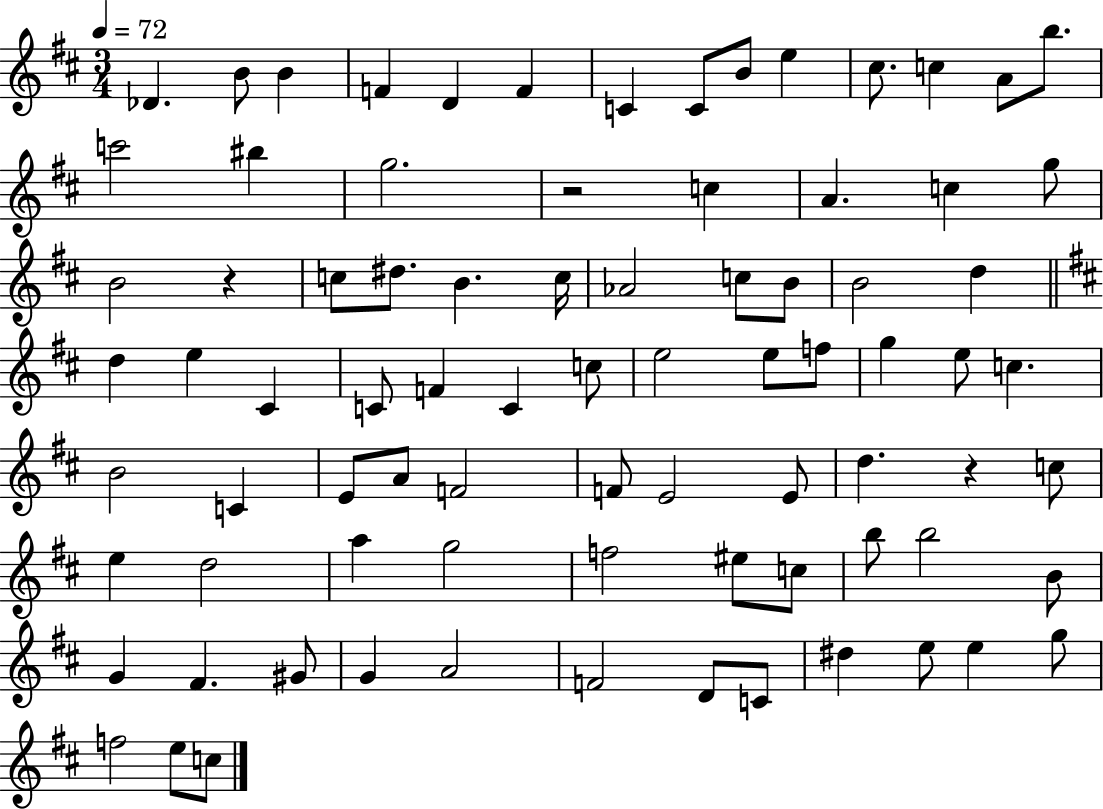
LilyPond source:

{
  \clef treble
  \numericTimeSignature
  \time 3/4
  \key d \major
  \tempo 4 = 72
  des'4. b'8 b'4 | f'4 d'4 f'4 | c'4 c'8 b'8 e''4 | cis''8. c''4 a'8 b''8. | \break c'''2 bis''4 | g''2. | r2 c''4 | a'4. c''4 g''8 | \break b'2 r4 | c''8 dis''8. b'4. c''16 | aes'2 c''8 b'8 | b'2 d''4 | \break \bar "||" \break \key d \major d''4 e''4 cis'4 | c'8 f'4 c'4 c''8 | e''2 e''8 f''8 | g''4 e''8 c''4. | \break b'2 c'4 | e'8 a'8 f'2 | f'8 e'2 e'8 | d''4. r4 c''8 | \break e''4 d''2 | a''4 g''2 | f''2 eis''8 c''8 | b''8 b''2 b'8 | \break g'4 fis'4. gis'8 | g'4 a'2 | f'2 d'8 c'8 | dis''4 e''8 e''4 g''8 | \break f''2 e''8 c''8 | \bar "|."
}